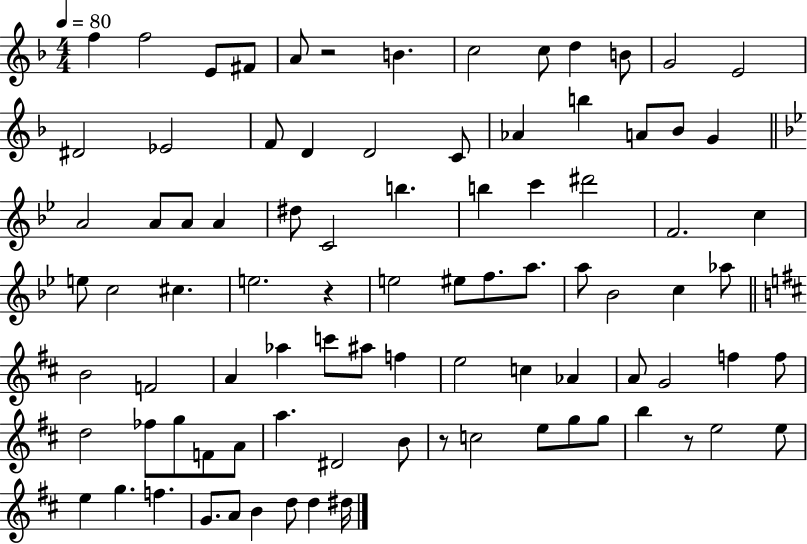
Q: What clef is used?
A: treble